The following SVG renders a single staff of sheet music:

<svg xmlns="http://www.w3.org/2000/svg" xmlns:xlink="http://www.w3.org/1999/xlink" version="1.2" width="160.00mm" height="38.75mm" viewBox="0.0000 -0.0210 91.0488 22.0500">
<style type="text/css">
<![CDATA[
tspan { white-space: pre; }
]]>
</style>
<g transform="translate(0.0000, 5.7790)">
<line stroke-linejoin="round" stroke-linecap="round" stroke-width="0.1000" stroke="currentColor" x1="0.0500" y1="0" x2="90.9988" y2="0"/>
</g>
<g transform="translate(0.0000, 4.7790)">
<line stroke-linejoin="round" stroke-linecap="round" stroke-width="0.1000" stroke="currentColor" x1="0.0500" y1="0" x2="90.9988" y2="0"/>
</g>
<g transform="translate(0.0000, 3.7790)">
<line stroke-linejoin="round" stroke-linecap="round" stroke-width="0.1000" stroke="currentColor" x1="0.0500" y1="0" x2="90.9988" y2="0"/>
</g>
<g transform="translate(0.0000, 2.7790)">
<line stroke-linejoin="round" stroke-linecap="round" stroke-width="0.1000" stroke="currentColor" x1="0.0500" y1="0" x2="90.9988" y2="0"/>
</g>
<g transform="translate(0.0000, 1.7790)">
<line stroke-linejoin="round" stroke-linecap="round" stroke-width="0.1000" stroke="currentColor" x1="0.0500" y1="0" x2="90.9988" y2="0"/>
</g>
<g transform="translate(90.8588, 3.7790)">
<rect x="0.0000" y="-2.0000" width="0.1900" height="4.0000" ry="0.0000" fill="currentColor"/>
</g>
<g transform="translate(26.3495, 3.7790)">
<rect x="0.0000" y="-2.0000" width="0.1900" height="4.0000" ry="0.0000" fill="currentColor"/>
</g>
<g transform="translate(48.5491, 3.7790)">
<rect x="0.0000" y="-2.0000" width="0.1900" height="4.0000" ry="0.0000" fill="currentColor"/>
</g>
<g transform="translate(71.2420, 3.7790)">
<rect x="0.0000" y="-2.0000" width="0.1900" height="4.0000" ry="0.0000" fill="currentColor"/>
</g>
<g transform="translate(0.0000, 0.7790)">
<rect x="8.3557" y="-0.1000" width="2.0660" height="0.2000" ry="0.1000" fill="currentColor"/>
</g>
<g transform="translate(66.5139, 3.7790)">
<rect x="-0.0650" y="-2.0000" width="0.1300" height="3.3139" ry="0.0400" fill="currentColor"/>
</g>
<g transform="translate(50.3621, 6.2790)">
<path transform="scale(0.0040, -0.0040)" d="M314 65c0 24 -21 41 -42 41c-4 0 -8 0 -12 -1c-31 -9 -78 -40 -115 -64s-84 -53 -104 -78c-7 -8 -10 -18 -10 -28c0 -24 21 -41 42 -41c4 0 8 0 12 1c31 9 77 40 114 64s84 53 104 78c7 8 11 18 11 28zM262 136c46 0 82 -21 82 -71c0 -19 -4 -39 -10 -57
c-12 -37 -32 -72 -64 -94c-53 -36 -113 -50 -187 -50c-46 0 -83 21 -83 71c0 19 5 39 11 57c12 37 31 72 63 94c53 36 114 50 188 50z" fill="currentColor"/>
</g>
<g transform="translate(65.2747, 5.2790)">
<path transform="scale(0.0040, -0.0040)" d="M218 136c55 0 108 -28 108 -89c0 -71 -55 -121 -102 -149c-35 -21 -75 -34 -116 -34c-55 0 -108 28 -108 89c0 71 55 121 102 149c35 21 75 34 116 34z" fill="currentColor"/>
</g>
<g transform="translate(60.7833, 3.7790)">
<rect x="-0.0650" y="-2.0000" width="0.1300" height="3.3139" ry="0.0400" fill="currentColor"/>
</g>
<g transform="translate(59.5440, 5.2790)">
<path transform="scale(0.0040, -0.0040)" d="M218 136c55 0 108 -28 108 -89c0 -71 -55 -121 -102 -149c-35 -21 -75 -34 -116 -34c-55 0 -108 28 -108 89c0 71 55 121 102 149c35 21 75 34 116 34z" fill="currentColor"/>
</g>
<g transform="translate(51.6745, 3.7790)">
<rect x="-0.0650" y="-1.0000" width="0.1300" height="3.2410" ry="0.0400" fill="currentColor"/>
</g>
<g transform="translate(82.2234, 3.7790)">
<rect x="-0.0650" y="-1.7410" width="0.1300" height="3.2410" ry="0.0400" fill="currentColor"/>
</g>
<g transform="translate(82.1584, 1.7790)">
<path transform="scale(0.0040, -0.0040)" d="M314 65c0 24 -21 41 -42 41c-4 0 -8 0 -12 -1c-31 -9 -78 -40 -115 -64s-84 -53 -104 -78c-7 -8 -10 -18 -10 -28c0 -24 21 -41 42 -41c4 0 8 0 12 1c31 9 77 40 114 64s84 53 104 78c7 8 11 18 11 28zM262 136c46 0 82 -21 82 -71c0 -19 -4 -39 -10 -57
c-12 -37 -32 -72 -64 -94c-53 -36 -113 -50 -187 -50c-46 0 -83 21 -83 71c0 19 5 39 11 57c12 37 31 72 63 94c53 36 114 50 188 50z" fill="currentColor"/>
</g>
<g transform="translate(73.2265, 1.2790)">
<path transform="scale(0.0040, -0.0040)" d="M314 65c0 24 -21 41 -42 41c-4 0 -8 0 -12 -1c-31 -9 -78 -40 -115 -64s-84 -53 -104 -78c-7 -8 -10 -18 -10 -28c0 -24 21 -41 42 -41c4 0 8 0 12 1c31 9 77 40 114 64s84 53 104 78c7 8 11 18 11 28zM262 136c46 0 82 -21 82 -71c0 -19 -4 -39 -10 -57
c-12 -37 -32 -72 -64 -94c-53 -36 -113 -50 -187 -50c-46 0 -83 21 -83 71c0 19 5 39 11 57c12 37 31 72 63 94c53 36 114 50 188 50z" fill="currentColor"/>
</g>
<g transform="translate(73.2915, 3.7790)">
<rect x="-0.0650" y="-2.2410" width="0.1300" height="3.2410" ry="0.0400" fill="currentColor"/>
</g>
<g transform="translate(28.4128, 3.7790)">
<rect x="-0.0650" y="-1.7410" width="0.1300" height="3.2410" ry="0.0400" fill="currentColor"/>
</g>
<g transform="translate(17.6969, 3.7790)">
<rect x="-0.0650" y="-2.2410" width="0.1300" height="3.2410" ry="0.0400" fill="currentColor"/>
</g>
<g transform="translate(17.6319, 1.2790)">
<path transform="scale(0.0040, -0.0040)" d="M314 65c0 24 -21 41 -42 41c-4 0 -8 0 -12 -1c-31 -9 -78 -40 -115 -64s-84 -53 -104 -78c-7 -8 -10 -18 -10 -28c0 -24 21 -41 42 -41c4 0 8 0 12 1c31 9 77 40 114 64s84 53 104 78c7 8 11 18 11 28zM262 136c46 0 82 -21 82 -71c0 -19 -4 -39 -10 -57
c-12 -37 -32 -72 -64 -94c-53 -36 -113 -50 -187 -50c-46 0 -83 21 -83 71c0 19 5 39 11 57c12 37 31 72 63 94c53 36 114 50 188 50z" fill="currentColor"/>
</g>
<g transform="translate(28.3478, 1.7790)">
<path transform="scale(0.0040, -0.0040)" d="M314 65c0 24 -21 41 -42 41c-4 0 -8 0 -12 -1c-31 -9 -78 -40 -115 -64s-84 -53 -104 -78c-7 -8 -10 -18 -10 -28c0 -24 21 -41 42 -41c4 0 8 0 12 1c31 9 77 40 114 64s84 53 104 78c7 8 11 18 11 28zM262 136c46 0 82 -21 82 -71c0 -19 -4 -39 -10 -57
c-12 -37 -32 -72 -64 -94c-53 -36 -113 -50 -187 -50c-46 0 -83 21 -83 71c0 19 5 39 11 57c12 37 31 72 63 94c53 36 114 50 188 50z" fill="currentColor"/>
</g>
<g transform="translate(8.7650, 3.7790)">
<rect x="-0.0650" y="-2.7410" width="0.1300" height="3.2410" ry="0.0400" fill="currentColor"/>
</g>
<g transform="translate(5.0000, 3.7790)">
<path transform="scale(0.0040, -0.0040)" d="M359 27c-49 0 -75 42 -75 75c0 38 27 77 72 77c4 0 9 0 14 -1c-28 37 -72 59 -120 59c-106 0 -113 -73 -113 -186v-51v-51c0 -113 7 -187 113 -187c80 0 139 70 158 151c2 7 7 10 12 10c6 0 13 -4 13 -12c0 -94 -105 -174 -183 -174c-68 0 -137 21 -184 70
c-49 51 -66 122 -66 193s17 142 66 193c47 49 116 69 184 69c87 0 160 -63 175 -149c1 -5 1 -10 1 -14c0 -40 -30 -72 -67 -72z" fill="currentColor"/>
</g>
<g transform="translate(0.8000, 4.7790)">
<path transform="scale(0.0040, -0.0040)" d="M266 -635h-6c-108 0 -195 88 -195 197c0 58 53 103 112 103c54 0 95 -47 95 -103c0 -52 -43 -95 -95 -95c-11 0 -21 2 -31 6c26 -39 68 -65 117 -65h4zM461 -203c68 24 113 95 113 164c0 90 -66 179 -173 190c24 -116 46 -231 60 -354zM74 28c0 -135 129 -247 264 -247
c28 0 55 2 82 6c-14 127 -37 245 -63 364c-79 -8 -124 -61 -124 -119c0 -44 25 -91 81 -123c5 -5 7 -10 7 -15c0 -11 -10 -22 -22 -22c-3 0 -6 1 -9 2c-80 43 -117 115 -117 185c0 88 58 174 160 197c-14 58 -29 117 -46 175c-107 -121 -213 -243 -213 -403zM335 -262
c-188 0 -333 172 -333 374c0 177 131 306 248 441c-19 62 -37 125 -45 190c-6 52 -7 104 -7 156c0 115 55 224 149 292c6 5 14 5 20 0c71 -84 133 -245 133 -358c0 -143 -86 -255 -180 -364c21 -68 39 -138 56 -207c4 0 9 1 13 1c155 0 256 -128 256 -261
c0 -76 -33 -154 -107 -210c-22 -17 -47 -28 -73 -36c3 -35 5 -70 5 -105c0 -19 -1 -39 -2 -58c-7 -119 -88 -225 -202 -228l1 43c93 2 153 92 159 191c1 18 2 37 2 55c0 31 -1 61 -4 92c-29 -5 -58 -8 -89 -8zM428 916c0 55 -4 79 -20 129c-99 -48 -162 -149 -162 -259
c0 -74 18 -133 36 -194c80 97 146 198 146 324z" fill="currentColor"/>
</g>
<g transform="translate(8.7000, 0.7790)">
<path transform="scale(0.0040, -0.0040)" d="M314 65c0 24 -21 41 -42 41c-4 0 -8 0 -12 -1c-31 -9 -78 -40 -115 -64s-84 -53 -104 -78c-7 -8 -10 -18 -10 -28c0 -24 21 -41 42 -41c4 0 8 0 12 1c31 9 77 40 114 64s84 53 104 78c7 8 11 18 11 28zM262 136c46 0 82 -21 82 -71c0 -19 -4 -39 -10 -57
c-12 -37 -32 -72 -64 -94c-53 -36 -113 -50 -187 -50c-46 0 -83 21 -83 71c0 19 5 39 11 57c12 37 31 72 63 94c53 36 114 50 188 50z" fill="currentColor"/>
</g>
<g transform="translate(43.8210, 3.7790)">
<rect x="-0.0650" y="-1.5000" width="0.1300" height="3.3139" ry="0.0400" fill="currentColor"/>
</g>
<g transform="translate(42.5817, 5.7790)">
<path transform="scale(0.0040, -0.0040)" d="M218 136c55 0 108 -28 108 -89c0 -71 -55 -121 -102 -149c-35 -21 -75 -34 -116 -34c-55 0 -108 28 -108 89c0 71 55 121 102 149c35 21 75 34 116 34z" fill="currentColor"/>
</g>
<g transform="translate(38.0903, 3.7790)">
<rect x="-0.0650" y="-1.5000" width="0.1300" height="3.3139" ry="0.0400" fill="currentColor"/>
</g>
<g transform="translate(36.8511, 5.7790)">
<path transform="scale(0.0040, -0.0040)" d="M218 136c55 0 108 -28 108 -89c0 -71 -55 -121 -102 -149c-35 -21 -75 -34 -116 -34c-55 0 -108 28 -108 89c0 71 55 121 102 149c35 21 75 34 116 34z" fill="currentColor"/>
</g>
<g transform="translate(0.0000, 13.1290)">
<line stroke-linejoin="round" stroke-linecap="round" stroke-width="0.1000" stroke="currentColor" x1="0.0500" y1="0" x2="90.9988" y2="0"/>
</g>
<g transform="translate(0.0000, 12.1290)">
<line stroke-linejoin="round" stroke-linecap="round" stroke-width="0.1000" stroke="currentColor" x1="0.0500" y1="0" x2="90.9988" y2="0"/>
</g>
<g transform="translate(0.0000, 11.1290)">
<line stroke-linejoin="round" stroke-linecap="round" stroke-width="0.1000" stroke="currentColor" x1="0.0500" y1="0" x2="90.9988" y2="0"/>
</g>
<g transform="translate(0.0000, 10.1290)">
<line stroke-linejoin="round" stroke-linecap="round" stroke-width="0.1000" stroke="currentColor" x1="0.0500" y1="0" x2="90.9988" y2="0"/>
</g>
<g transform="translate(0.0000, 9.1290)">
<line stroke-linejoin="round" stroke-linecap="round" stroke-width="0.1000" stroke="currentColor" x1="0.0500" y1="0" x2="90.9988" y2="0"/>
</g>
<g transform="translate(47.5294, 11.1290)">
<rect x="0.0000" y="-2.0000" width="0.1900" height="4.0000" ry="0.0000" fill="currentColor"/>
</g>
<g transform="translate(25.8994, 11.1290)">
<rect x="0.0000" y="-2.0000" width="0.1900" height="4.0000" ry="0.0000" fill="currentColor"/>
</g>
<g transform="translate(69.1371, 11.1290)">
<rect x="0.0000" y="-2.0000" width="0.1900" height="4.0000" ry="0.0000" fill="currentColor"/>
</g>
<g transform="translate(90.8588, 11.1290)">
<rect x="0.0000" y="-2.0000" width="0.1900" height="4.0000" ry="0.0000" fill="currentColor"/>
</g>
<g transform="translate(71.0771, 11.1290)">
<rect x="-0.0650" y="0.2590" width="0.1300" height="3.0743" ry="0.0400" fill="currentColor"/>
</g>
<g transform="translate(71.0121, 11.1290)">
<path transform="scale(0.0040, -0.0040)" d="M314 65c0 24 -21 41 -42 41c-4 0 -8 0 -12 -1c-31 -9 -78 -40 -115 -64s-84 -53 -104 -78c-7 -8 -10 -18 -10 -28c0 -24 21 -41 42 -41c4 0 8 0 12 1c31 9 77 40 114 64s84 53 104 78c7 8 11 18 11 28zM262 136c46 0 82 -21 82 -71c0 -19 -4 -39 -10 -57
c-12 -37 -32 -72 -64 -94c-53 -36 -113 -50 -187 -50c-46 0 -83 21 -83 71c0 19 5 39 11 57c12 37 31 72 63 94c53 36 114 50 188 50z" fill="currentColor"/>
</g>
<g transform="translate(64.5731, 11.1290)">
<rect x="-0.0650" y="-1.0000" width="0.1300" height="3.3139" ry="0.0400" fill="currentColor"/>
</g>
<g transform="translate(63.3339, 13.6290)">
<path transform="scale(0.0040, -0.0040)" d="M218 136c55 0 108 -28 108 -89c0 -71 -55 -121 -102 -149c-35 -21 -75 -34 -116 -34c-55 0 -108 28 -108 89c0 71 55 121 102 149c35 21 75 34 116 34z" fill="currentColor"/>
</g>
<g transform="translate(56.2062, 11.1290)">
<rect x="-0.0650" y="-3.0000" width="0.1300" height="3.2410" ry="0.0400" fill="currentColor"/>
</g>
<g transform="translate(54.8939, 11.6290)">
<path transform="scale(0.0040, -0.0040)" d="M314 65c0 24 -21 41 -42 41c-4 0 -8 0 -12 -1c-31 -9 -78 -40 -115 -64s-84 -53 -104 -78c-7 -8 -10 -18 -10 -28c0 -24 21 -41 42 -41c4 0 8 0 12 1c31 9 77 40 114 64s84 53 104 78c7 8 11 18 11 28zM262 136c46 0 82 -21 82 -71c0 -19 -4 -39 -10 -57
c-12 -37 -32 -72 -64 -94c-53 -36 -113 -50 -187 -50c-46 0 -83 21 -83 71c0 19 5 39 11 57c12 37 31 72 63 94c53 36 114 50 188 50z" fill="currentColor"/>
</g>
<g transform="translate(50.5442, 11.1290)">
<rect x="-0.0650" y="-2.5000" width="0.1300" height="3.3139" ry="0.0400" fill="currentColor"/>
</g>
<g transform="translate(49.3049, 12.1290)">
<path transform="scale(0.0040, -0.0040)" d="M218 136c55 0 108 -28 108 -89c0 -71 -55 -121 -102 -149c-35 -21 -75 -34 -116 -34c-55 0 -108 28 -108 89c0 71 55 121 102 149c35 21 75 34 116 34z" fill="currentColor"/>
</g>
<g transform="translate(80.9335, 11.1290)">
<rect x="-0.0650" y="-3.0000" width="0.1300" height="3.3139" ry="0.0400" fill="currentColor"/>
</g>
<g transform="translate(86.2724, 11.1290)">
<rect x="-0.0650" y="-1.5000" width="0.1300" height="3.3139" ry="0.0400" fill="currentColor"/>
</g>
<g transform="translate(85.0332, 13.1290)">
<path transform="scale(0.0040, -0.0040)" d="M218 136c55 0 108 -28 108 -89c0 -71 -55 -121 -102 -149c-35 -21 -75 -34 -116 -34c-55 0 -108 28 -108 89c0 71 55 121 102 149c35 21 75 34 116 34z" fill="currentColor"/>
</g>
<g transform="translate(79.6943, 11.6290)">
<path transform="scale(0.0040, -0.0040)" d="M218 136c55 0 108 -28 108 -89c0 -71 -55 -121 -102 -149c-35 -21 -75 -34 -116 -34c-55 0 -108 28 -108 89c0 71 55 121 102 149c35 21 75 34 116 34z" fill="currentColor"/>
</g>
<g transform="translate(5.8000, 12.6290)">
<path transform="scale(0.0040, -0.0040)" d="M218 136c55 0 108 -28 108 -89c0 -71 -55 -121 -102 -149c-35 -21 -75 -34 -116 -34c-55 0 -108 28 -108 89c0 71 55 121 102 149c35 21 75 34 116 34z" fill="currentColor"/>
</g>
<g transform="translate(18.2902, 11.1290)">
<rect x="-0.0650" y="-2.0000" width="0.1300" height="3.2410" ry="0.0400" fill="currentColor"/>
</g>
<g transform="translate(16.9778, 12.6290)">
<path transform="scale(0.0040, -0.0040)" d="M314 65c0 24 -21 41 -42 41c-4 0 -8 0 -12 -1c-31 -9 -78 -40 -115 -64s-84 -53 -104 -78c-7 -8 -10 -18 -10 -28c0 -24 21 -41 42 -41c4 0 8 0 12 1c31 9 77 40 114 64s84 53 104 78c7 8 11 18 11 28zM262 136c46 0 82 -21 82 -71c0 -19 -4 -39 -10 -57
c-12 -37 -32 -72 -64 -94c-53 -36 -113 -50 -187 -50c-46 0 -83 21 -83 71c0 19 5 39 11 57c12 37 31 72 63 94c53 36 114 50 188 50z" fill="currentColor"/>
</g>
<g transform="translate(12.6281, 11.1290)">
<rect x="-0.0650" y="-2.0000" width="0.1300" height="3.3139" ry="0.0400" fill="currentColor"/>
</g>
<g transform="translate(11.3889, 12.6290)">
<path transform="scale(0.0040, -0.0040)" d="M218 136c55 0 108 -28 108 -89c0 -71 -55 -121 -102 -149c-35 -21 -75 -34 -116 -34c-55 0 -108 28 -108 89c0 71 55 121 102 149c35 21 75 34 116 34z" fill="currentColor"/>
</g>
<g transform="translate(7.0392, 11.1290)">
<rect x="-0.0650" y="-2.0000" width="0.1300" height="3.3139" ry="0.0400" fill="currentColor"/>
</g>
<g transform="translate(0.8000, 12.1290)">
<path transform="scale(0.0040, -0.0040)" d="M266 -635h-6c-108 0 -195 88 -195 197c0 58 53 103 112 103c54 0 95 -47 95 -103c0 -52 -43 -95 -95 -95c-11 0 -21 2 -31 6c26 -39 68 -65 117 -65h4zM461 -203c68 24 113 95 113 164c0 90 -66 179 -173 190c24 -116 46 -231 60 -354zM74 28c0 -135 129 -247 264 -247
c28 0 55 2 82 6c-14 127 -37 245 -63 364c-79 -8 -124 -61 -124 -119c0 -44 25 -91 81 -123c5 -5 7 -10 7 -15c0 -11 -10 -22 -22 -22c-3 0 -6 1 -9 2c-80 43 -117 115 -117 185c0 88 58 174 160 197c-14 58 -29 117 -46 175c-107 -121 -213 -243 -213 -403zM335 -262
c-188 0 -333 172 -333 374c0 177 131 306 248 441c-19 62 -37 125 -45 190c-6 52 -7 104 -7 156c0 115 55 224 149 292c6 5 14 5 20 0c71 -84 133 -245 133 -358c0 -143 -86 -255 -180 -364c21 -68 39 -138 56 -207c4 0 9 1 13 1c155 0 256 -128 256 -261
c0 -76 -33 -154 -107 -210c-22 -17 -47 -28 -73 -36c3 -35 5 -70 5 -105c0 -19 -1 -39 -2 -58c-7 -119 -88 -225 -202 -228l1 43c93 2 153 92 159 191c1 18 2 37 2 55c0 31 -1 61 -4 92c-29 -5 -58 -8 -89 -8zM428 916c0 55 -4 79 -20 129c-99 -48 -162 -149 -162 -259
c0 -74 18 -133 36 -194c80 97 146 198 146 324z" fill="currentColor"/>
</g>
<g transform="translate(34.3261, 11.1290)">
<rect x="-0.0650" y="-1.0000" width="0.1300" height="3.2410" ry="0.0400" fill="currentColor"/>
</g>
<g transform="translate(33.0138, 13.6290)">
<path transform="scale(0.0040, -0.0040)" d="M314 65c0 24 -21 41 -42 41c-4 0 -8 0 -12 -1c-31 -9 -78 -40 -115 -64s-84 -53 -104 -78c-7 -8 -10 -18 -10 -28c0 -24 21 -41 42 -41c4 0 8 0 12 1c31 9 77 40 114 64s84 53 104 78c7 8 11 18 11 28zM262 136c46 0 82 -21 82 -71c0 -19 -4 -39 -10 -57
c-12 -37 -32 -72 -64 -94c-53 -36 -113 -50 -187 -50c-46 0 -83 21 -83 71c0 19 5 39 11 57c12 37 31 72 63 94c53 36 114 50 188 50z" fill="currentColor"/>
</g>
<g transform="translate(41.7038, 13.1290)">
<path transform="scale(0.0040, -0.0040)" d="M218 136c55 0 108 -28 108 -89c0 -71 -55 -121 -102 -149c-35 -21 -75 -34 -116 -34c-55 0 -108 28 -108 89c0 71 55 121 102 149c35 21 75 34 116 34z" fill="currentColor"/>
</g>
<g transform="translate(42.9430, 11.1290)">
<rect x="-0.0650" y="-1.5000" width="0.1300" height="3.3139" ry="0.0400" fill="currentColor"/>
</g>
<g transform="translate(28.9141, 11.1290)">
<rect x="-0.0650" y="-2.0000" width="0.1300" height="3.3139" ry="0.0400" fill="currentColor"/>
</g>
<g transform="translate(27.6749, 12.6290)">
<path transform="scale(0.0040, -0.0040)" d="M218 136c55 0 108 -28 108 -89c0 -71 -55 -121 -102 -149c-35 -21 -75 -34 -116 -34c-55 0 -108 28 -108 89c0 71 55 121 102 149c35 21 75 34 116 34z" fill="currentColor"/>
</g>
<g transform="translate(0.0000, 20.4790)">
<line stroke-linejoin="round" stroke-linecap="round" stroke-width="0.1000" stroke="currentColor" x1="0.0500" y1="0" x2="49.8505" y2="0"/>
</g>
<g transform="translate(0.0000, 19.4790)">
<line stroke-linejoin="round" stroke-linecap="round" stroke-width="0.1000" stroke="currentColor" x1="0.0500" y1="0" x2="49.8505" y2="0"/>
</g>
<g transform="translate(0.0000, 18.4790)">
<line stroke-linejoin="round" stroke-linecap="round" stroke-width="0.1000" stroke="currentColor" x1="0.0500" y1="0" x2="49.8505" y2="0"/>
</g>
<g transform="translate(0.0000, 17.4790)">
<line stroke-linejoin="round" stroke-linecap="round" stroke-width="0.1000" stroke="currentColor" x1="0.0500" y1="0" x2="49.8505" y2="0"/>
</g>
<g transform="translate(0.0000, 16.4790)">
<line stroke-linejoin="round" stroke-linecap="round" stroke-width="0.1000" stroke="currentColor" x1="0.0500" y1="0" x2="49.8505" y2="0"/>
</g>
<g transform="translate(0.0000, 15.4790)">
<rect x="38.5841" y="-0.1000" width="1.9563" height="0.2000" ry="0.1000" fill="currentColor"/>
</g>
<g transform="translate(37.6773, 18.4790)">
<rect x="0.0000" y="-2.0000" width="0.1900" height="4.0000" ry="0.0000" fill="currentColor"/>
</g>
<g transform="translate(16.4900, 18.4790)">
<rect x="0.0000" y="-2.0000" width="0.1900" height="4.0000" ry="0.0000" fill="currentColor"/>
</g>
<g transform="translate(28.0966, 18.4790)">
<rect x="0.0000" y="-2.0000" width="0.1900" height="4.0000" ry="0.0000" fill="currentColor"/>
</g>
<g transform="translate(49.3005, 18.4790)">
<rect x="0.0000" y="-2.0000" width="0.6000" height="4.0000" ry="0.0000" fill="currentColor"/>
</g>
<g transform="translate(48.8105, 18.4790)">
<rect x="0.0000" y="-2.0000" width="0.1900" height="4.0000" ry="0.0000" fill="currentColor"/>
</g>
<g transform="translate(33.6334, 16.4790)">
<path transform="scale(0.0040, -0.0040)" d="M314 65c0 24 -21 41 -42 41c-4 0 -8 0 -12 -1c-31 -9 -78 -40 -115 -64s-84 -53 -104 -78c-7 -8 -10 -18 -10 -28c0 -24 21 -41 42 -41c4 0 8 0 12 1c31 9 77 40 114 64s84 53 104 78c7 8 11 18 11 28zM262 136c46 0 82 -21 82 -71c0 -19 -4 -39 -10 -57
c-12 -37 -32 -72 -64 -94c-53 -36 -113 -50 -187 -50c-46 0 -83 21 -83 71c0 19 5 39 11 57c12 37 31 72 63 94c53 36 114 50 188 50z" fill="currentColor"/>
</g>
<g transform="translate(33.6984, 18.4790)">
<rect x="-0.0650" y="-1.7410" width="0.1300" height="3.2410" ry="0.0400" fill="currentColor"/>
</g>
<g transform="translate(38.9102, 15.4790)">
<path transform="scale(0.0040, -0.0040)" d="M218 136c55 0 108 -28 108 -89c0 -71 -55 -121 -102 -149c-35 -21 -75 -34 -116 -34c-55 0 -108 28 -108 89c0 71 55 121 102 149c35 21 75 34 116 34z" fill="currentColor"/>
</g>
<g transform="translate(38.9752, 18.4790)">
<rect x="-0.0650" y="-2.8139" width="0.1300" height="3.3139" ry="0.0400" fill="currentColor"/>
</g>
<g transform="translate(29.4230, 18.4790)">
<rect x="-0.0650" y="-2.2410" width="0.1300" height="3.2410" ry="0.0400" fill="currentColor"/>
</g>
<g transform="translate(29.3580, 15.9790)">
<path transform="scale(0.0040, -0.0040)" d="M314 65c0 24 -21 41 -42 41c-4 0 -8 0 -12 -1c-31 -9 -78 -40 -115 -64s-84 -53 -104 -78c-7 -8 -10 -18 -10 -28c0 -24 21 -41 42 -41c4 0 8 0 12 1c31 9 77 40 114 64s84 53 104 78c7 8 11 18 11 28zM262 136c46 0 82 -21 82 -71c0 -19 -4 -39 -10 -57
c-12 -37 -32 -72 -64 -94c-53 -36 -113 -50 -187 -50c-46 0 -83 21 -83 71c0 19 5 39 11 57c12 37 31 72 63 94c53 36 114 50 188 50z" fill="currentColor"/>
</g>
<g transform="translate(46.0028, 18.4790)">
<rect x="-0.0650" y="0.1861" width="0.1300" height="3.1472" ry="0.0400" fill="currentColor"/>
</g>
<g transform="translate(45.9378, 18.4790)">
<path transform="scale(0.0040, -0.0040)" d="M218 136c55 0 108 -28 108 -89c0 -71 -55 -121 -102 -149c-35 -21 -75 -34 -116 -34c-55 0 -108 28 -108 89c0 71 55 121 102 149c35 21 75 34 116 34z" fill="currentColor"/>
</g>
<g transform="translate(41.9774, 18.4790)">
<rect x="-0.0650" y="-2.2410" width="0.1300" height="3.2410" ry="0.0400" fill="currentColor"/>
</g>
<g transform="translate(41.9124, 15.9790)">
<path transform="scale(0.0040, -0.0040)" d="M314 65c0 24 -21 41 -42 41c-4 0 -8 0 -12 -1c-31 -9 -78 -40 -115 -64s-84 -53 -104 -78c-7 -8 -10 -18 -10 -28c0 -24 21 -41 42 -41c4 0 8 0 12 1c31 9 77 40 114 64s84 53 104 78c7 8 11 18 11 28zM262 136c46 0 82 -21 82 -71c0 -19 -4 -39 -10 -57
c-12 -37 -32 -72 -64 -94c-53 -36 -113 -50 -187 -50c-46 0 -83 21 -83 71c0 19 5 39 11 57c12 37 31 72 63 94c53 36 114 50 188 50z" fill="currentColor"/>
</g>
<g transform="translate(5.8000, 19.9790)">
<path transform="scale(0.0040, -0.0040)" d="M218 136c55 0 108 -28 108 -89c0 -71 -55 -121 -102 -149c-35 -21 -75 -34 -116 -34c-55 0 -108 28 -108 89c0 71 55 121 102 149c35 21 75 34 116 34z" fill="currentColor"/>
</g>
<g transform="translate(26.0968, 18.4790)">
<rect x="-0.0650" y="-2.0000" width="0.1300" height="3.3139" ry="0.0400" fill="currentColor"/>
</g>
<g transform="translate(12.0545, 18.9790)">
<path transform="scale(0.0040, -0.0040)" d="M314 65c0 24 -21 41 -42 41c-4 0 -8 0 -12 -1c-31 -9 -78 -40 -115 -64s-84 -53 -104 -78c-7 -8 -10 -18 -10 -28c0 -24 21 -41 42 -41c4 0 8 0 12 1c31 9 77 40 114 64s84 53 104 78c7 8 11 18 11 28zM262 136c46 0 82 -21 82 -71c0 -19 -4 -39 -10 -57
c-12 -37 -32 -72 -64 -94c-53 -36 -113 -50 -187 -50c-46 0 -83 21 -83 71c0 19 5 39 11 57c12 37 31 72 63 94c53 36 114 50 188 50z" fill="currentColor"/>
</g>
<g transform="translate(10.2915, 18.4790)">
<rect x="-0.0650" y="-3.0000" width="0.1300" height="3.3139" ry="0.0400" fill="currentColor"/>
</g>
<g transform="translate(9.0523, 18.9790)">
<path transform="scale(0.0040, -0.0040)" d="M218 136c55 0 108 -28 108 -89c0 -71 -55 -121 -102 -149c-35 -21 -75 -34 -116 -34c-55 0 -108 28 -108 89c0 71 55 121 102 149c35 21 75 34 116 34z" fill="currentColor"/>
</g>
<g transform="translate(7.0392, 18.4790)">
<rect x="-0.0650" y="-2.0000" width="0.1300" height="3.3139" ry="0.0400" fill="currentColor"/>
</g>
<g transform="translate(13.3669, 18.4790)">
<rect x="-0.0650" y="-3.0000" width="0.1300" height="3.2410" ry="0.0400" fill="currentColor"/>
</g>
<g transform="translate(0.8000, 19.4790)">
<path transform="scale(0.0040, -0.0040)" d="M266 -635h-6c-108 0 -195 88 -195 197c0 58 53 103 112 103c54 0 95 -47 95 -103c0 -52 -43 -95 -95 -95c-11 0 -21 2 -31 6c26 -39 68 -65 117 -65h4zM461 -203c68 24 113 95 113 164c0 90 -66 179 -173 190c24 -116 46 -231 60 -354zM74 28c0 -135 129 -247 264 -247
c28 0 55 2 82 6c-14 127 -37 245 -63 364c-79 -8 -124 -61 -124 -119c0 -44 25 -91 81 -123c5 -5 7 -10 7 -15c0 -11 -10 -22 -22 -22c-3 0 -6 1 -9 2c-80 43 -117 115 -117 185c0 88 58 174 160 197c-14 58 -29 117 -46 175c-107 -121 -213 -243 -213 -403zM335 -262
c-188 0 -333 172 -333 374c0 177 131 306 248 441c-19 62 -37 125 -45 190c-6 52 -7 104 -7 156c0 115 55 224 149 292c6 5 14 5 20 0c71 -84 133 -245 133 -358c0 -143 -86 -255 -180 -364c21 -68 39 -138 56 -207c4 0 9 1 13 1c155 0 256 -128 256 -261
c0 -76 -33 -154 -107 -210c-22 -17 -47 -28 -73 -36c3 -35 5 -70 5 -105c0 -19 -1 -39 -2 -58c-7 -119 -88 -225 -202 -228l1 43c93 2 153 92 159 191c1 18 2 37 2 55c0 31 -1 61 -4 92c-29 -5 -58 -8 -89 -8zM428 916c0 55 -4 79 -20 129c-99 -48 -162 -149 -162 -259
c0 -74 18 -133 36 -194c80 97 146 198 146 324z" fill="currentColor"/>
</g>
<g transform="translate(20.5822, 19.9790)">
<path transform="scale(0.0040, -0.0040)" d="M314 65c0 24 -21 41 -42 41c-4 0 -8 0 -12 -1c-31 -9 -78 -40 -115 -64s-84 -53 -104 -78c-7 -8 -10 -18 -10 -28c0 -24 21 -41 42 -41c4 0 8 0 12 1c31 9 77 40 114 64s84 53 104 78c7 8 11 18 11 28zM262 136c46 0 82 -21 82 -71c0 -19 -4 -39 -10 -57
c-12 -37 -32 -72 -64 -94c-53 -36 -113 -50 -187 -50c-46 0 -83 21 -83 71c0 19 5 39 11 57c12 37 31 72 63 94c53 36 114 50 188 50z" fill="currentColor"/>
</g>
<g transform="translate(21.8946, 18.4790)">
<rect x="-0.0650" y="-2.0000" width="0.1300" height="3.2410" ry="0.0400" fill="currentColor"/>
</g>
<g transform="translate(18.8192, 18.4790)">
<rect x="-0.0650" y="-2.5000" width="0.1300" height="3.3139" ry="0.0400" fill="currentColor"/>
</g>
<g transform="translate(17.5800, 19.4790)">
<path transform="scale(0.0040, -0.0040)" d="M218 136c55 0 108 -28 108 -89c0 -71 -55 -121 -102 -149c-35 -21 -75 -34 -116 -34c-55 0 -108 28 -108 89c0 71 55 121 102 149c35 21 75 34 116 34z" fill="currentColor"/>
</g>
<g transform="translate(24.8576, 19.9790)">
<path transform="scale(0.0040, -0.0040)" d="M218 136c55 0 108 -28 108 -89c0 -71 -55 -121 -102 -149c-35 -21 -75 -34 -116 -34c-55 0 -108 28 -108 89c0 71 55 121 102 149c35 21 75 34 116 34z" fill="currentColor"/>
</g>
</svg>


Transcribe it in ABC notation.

X:1
T:
M:C
L:1/8
K:C
a4 g4 | f4 E2 E2 | D4 F2 F2 | g4 f4 |
F2 F2 F4 | F2 D4 E2 | G2 A4 D2 | B4 A2 E2 |
F2 A2 A4 | G2 F4 F2 | g4 f4 | a2 g4 B2 |]